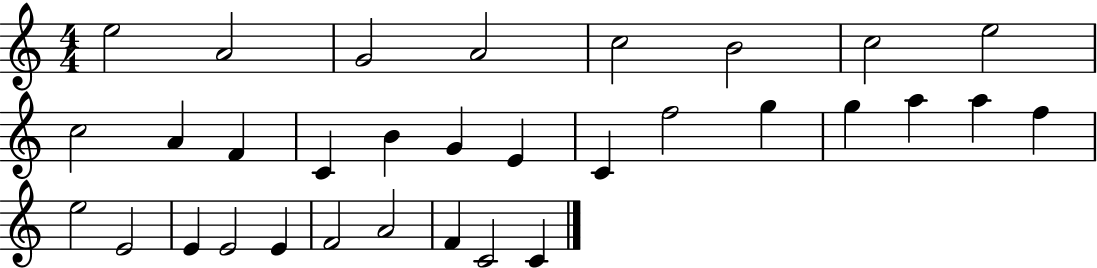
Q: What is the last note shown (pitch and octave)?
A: C4